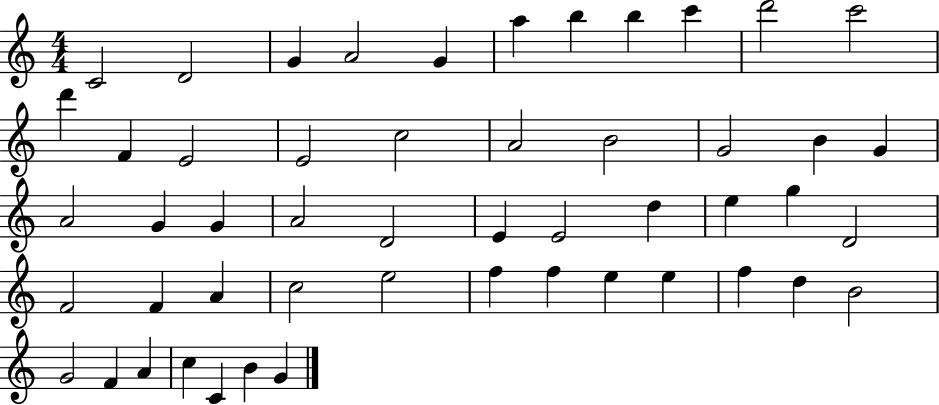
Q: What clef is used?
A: treble